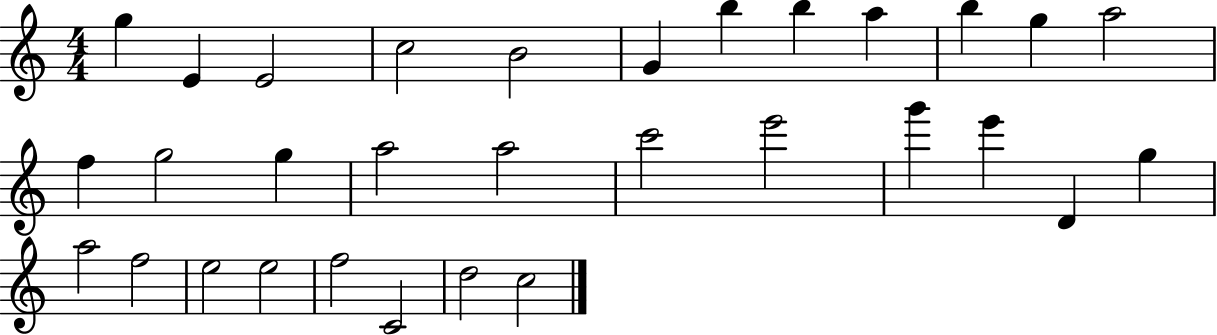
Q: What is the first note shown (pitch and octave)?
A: G5